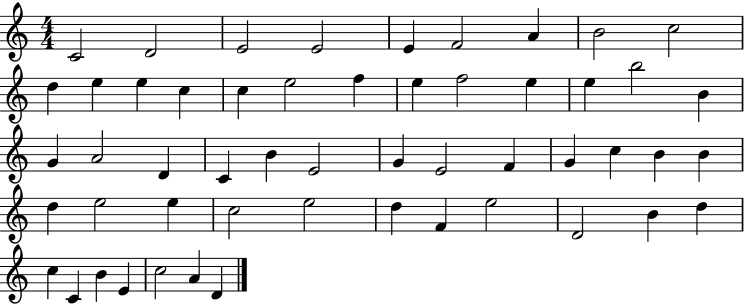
C4/h D4/h E4/h E4/h E4/q F4/h A4/q B4/h C5/h D5/q E5/q E5/q C5/q C5/q E5/h F5/q E5/q F5/h E5/q E5/q B5/h B4/q G4/q A4/h D4/q C4/q B4/q E4/h G4/q E4/h F4/q G4/q C5/q B4/q B4/q D5/q E5/h E5/q C5/h E5/h D5/q F4/q E5/h D4/h B4/q D5/q C5/q C4/q B4/q E4/q C5/h A4/q D4/q